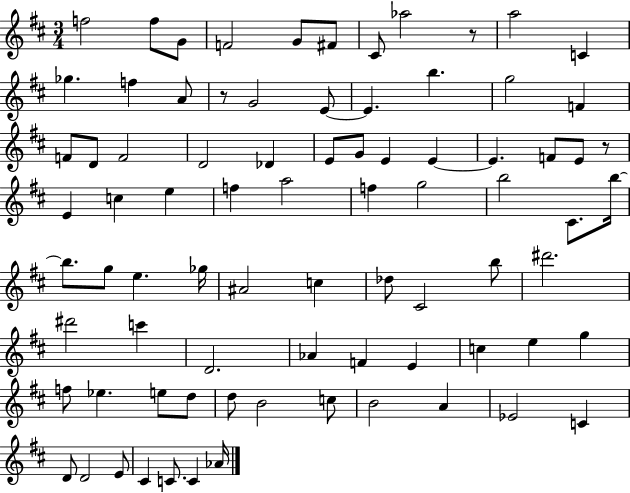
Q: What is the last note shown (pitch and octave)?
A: Ab4